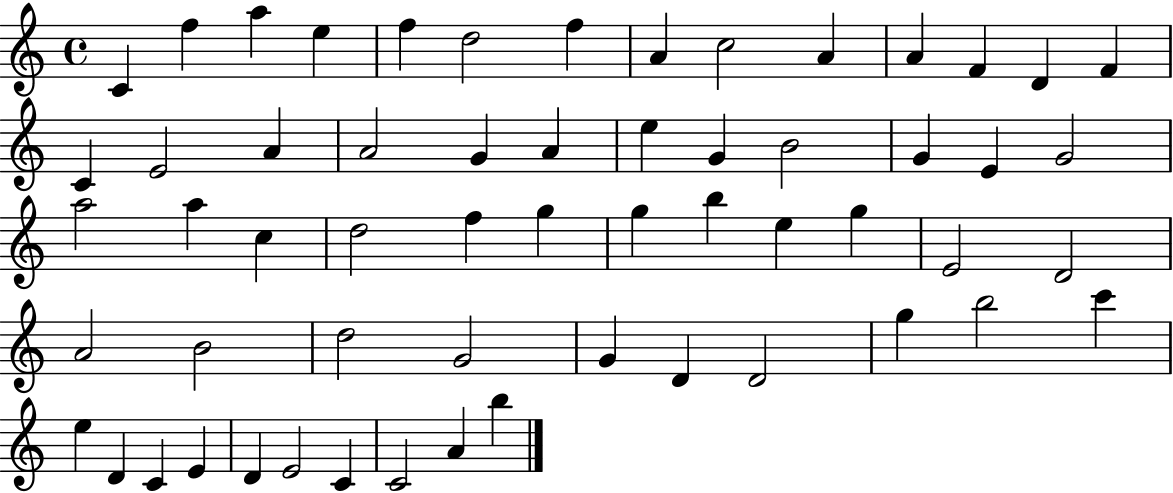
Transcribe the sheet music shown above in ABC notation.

X:1
T:
M:C
L:1/8
K:C
C2 f2 a2 e2 | f2 d4 f2 | A2 c4 A2 | A2 F2 D2 F2 |
C2 E4 A2 | A4 G2 A2 | e2 G2 B4 | G2 E2 G4 |
a4 a2 c2 | d4 f2 g2 | g2 b2 e2 g2 | E4 D4 |
A4 B4 | d4 G4 | G2 D2 D4 | g2 b4 c'2 |
e2 D2 C2 E2 | D2 E4 C2 | C4 A2 b2 |]